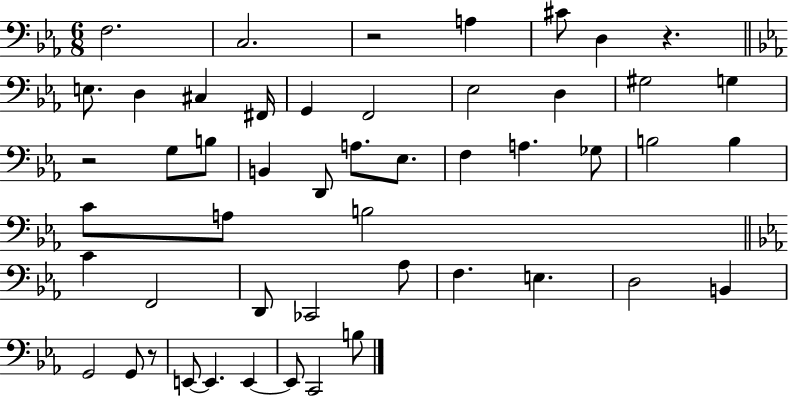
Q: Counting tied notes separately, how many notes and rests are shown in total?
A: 50